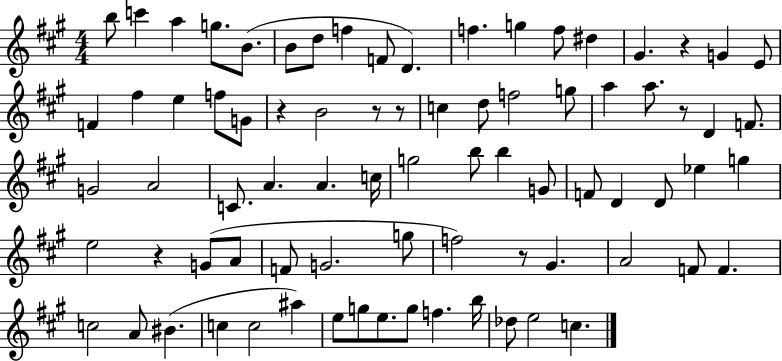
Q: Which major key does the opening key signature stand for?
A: A major